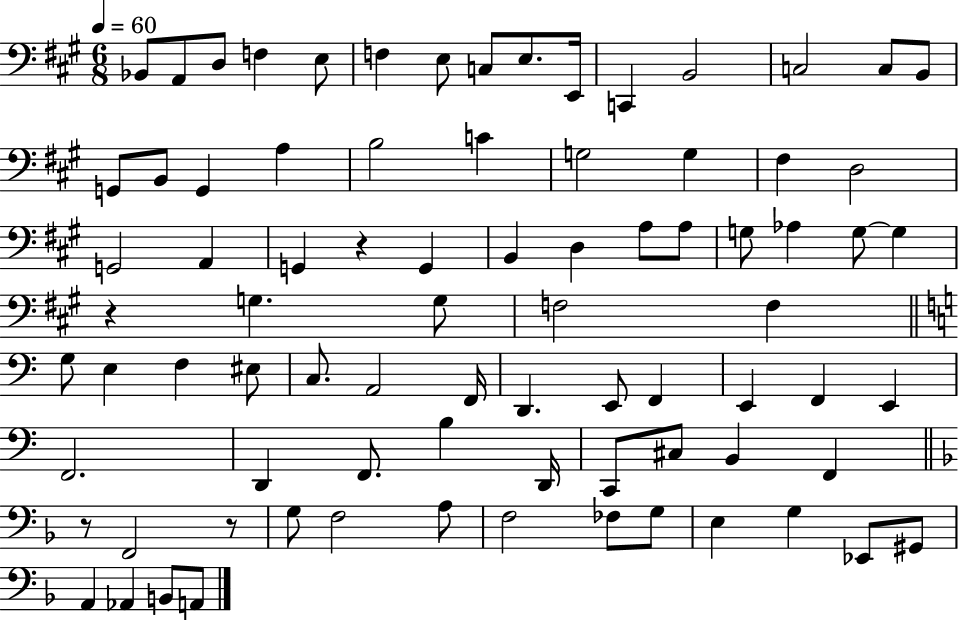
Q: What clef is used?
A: bass